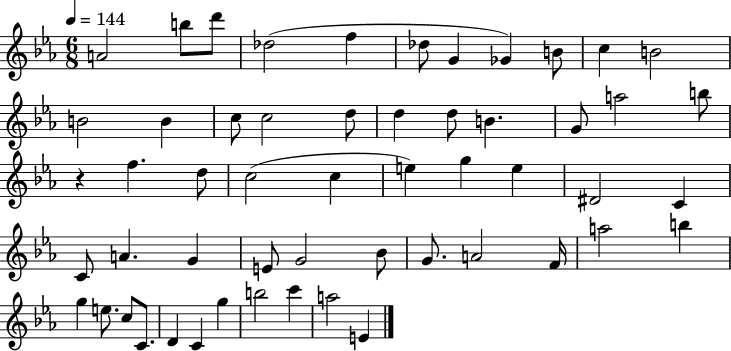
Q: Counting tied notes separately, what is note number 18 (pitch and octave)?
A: D5